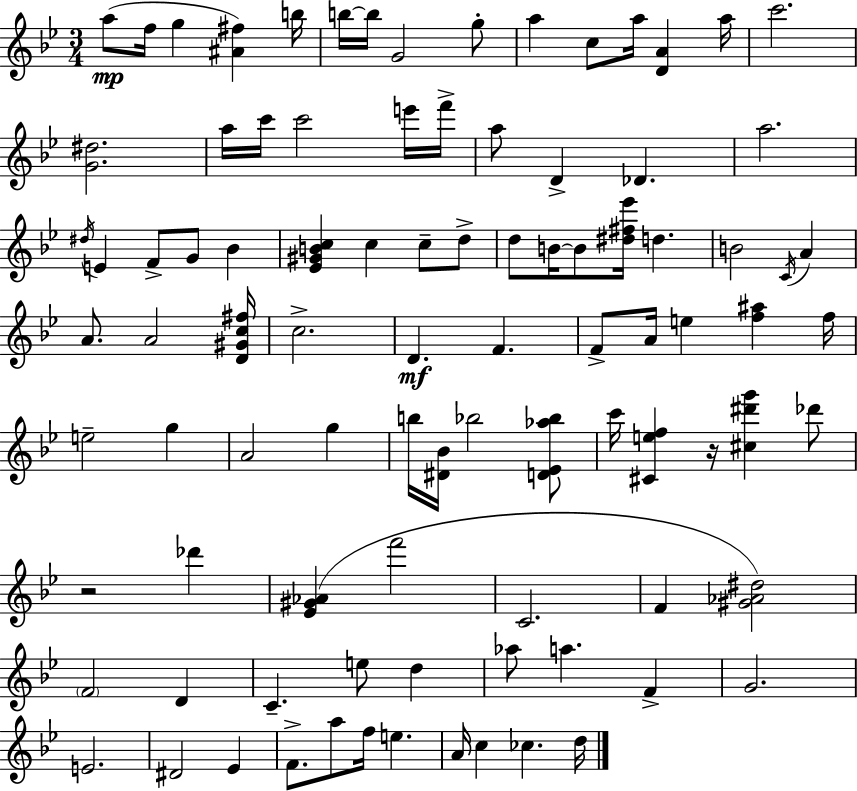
{
  \clef treble
  \numericTimeSignature
  \time 3/4
  \key g \minor
  a''8(\mp f''16 g''4 <ais' fis''>4) b''16 | b''16~ b''16 g'2 g''8-. | a''4 c''8 a''16 <d' a'>4 a''16 | c'''2. | \break <g' dis''>2. | a''16 c'''16 c'''2 e'''16 f'''16-> | a''8 d'4-> des'4. | a''2. | \break \acciaccatura { dis''16 } e'4 f'8-> g'8 bes'4 | <ees' gis' b' c''>4 c''4 c''8-- d''8-> | d''8 b'16~ b'8 <dis'' fis'' ees'''>16 d''4. | b'2 \acciaccatura { c'16 } a'4 | \break a'8. a'2 <d' gis' c'' fis''>16 | c''2.-> | d'4.\mf f'4. | f'8-> a'16 e''4 <f'' ais''>4 f''16 | \break e''2-- g''4 | a'2 g''4 | b''16 <dis' bes'>16 bes''2 <d' ees' aes'' bes''>8 | c'''16 <cis' e'' f''>4 r16 <cis'' dis''' g'''>4 des'''8 | \break r2 des'''4 | <ees' gis' aes'>4( f'''2 | c'2. | f'4 <gis' aes' dis''>2) | \break \parenthesize f'2 d'4 | c'4.-- e''8 d''4 | aes''8 a''4. f'4-> | g'2. | \break e'2. | dis'2 ees'4 | f'8.-> a''8 f''16 e''4. | a'16 c''4 ces''4. d''16 | \break \bar "|."
}